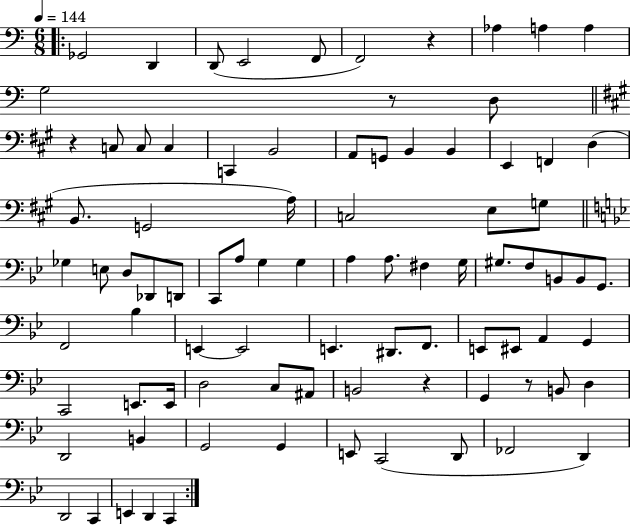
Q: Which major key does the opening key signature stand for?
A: C major